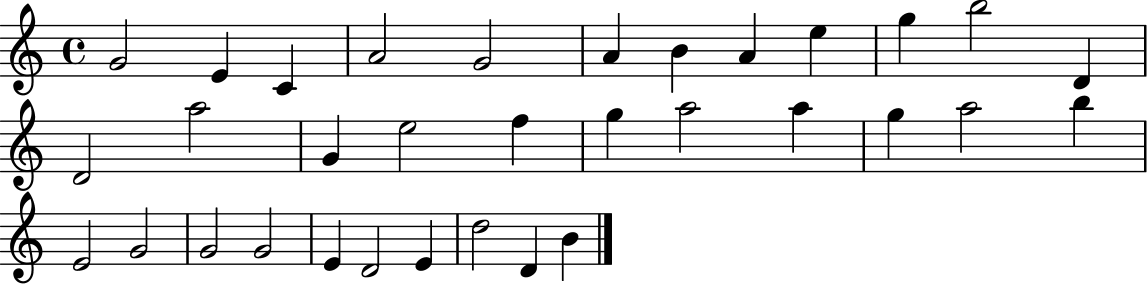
{
  \clef treble
  \time 4/4
  \defaultTimeSignature
  \key c \major
  g'2 e'4 c'4 | a'2 g'2 | a'4 b'4 a'4 e''4 | g''4 b''2 d'4 | \break d'2 a''2 | g'4 e''2 f''4 | g''4 a''2 a''4 | g''4 a''2 b''4 | \break e'2 g'2 | g'2 g'2 | e'4 d'2 e'4 | d''2 d'4 b'4 | \break \bar "|."
}